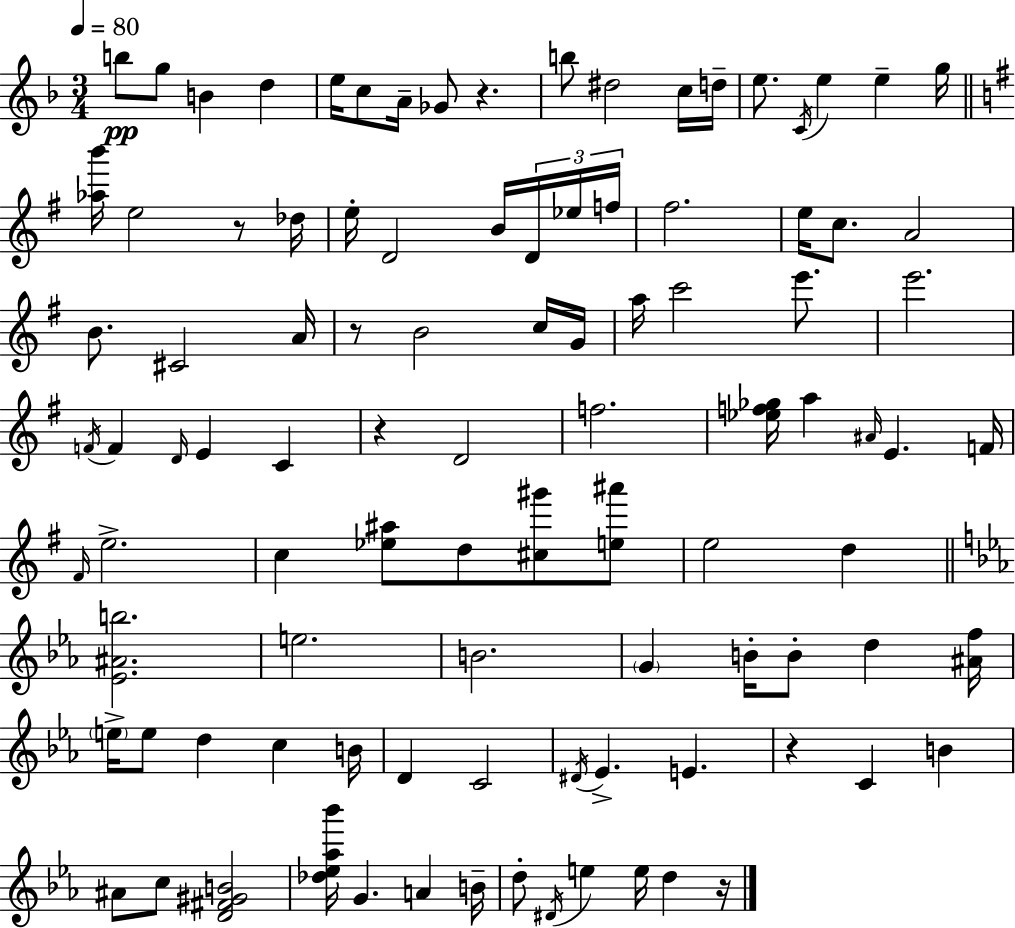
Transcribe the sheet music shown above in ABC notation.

X:1
T:
M:3/4
L:1/8
Q:1/4=80
K:F
!pp!=b g =B2 d2 | e/2 c !tenuto!A/2 _G z3 | =b ^d4 c/2 !tenuto!=d/2 | e3/2 {/C/2} e2 !tenuto!e2 g/2 ||
K:G
[_ab']/2 e4 z _d/2 | .e/2 D4 B/2 (3D/2 _e/2 =f/2 | f6 | e/2 c3/2 A4 |
B3/2 ^C4 A/2 | z B4 c/2 G/2 | a/2 c'4 e'3/2 | e'6 |
{/=F/2} =F2 {D/2} E2 C2 | z2 D4 | =f6 | [_e=f_g]/2 a2 {^A/2} =E3 =F/2 |
{F/2} !accent!e6 | c2 [_e^a] d [^c^g'] [=e^a'] | e4 d2 ||
K:Cm
[E^A=b]6 | =e6 | =B6 | G2 .=B/2 .=B d2 [^Af]/2 |
!accent!=e/2 =e d2 c2 =B/2 | D2 C4 | {/^D/2} !accent!E3 =E3 | z2 C2 =B2 |
^A c [D^F^G=B]4 | [_deab']/2 G3 =A2 !tenuto!=B/2 | .d {/^D/2} =e2 =e/2 =d2 z/2 |]